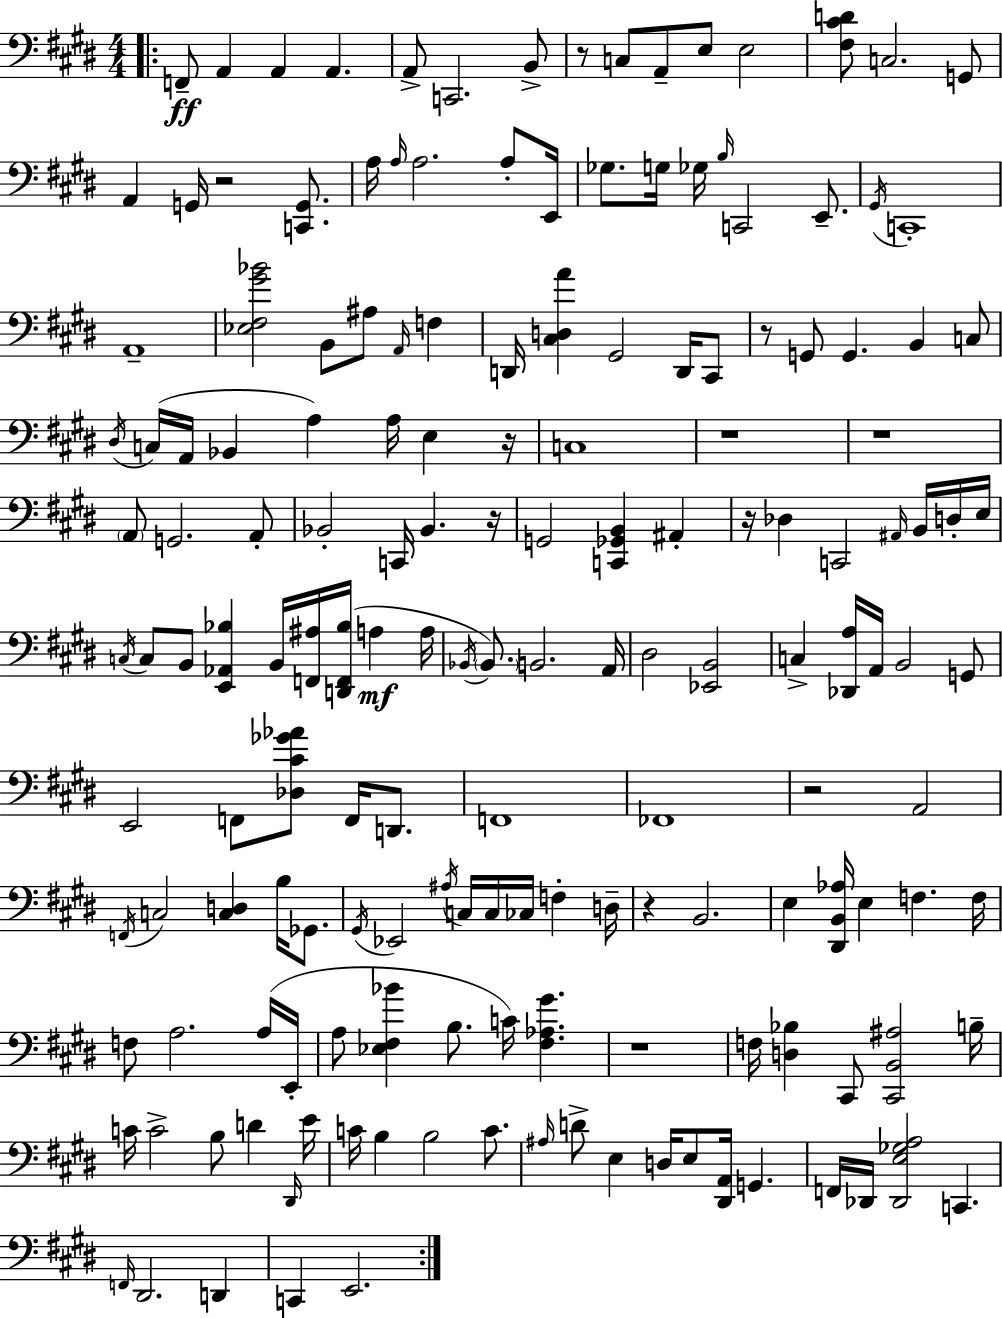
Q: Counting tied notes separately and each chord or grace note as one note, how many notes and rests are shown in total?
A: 166